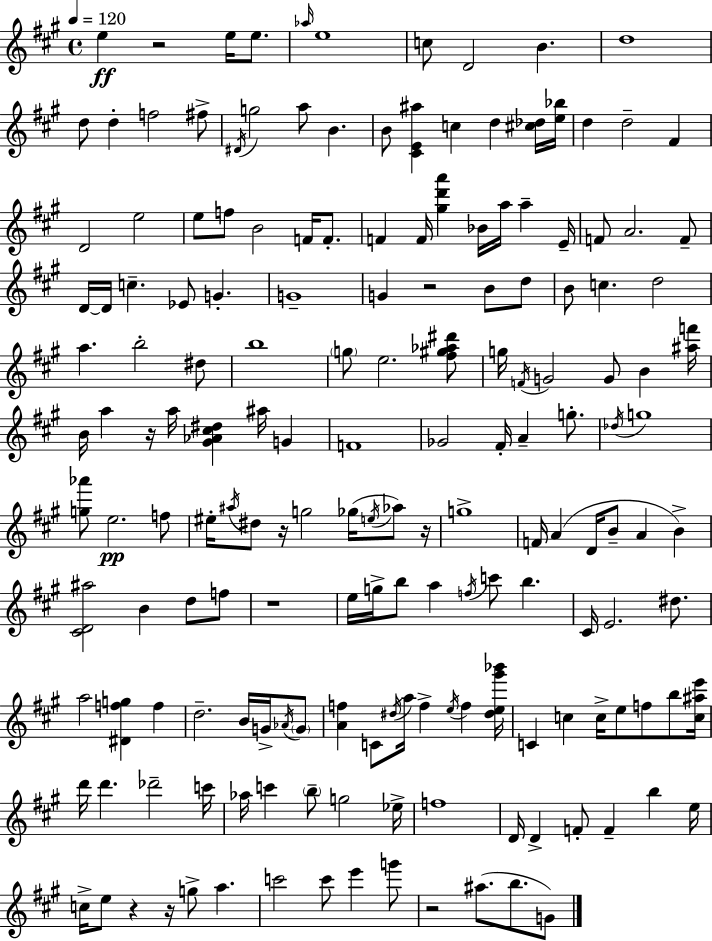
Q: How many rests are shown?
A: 9